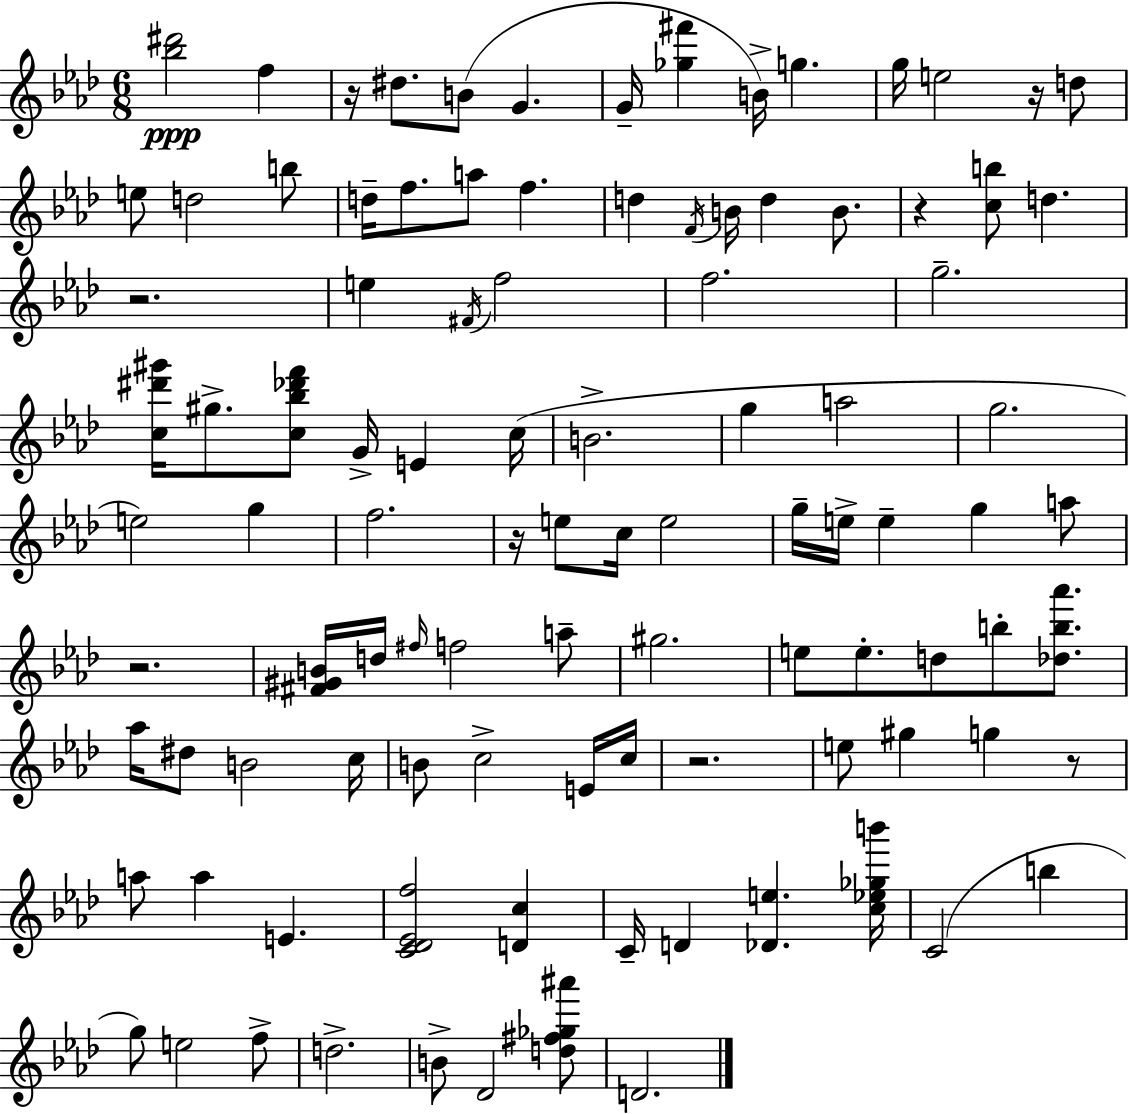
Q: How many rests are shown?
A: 8